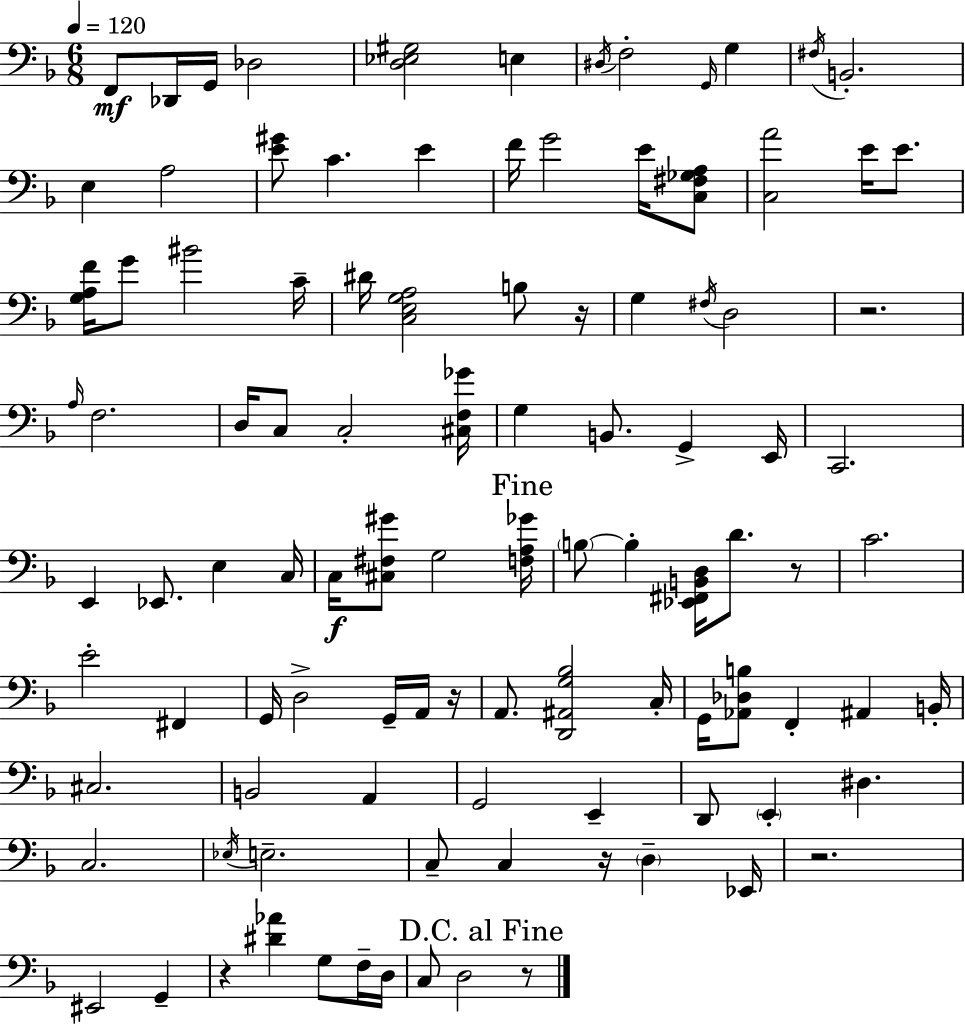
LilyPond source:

{
  \clef bass
  \numericTimeSignature
  \time 6/8
  \key f \major
  \tempo 4 = 120
  f,8\mf des,16 g,16 des2 | <d ees gis>2 e4 | \acciaccatura { dis16 } f2-. \grace { g,16 } g4 | \acciaccatura { fis16 } b,2.-. | \break e4 a2 | <e' gis'>8 c'4. e'4 | f'16 g'2 e'16 <c fis ges a>8 | <c a'>2 e'16 e'8. | \break <g a f'>16 g'8 bis'2 c'16-- | dis'16 <c e g a>2 b8 r16 | g4 \acciaccatura { fis16 } d2 | r2. | \break \grace { a16 } f2. | d16 c8 c2-. <cis f ges'>16 | g4 b,8. g,4-> e,16 | c,2. | \break e,4 ees,8. e4 c16 | c16\f <cis fis gis'>8 g2 <f a ges'>16 | \once \override Score.RehearsalMark.break-visibility = #begin-of-line-invisible \once \override Score.RehearsalMark.self-alignment-X = #RIGHT \mark "Fine" \parenthesize b8~ b4-. <ees, fis, b, d>16 d'8. r8 | c'2. | \break e'2-. fis,4 | g,16 d2-> g,16-- a,16 r16 | a,8. <d, ais, g bes>2 c16-. | g,16 <aes, des b>8 f,4-. ais,4 b,16-. | \break cis2. | b,2 a,4 | g,2 e,4-- | d,8 \parenthesize e,4-. dis4. | \break c2. | \acciaccatura { ees16 } e2.-- | c8-- c4 r16 \parenthesize d4-- ees,16 | r2. | \break eis,2 g,4-- | r4 <dis' aes'>4 g8 f16-- d16 | c8 d2 r8 | \once \override Score.RehearsalMark.break-visibility = #begin-of-line-invisible \once \override Score.RehearsalMark.self-alignment-X = #RIGHT \mark "D.C. al Fine" \bar "|."
}